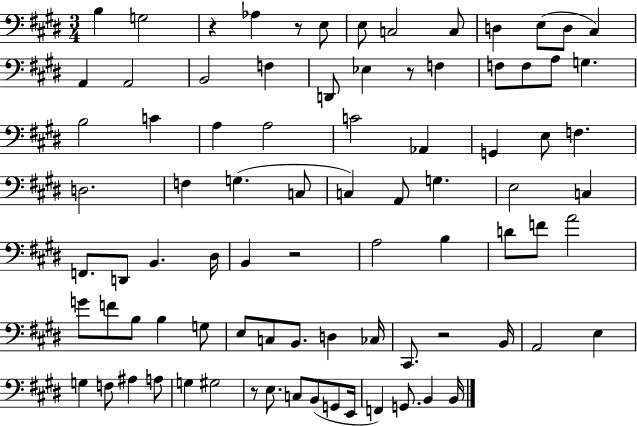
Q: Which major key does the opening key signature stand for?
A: E major